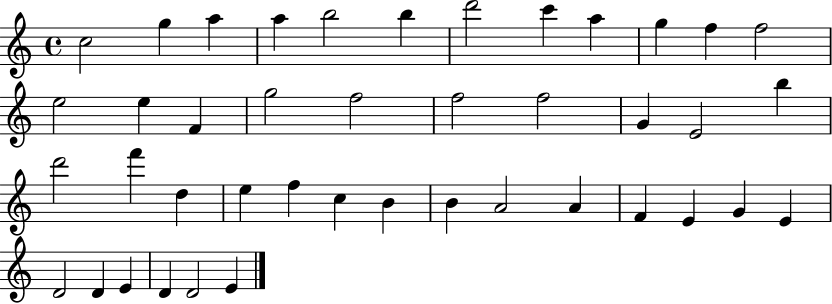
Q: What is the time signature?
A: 4/4